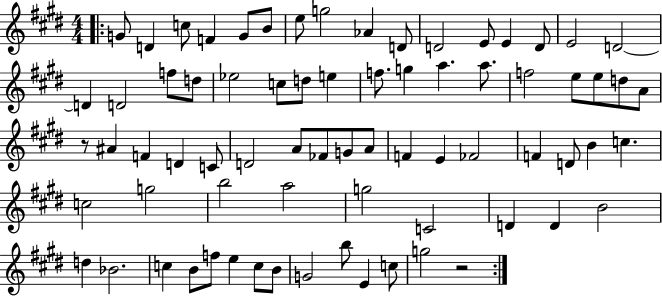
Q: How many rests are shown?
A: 2